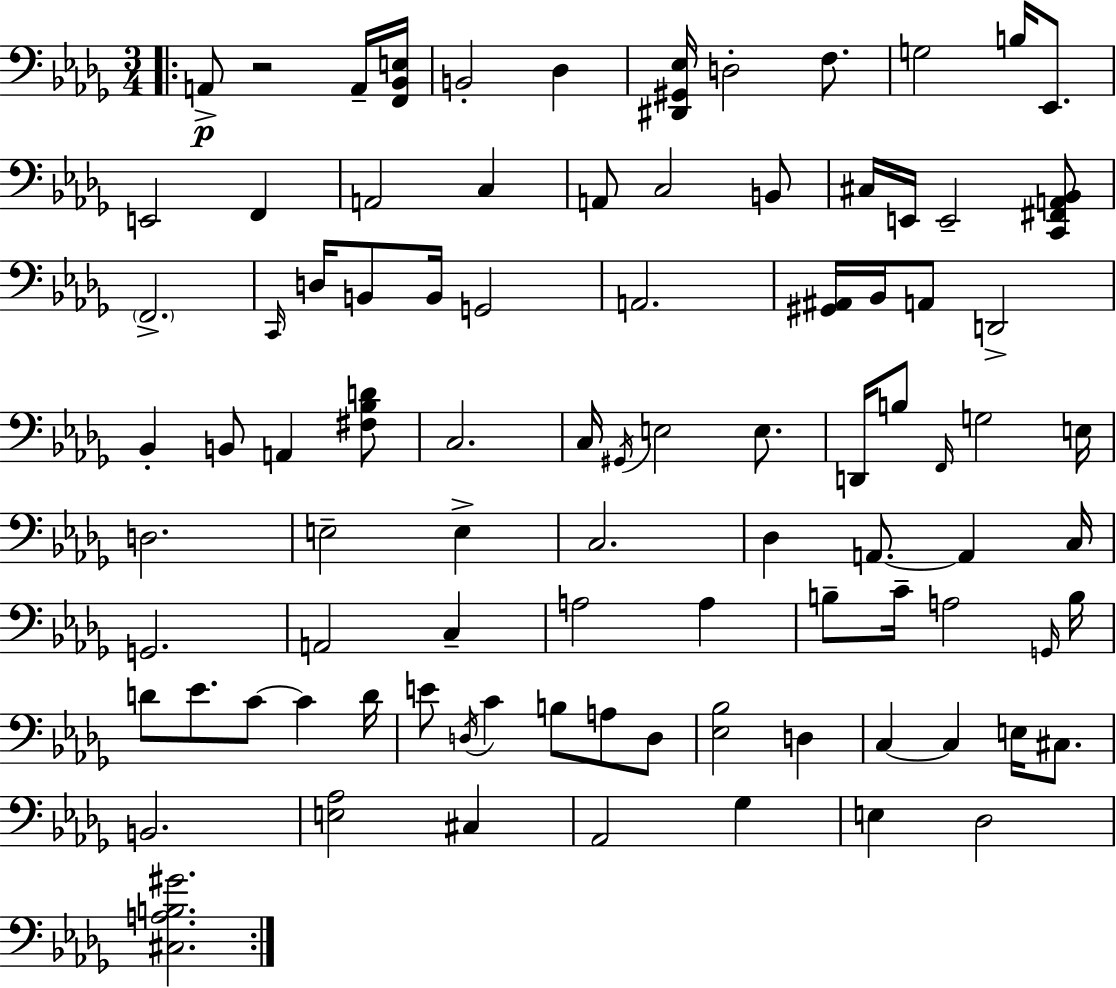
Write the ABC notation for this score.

X:1
T:
M:3/4
L:1/8
K:Bbm clef=bass
|: !p!!accent!=A,, z4 !tenuto!=A,,/2 [F,,B,,=E,]/2 | .=B,,4 D,2 | [^D,,^G,,E,]/2 .=D,4 F,3/2 | =G,4 =B,/2 E,,3/2 |
=E,,4 F,,2 | =A,,4 C,2 | =A,, C,4 =B,, | ^C,/2 =E,,/2 !tenuto!=E,,4 [=C,,^F,,=A,,B,,] |
!accent!F,,6 | {C,,/2} =D,/2 =B,, =B,,/2 =G,,4 | =A,,6 | [^G,,^A,,]/2 B,,/2 =A,, !accent!=D,,4 |
.B,,2 =B,, =A,,2 [^F,_B,=D] | C,6 | C,/2 {/^G,,/2} =E,4 =E,3/2 | =D,,/2 =B, {F,,/2} =G,4 =E,/2 |
=D,6 | !tenuto!=E,4 !accent!=E,2 | C,6 | D,2 =A,,3/2- =A,,2 C,/2 |
=G,,6 | =A,,4 !tenuto!C,2 | =A,4 =A,2 | !tenuto!=B, !tenuto!C/2 =A,4 {=G,,/2} =B,/2 |
=D E3/2 C- C2 =D/2 | =E {/=D,/2} C2 =B, =A, =D, | [E,B,]4 =D,2 | C,2- C,2 =E,/2 ^C,3/2 |
=B,,6 | [=E,A,]4 ^C,2 | A,,4 G,2 | =E,2 D,4 |
[^C,=A,=B,^G]6 :|